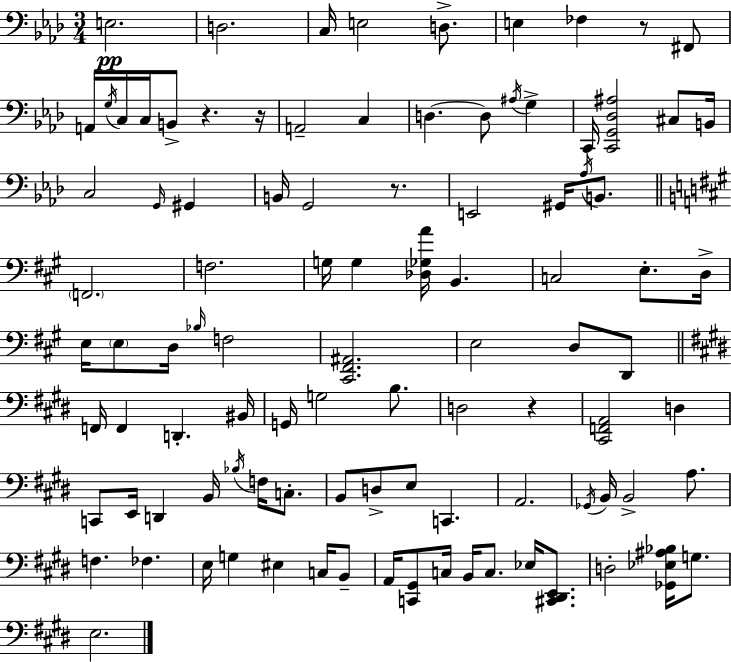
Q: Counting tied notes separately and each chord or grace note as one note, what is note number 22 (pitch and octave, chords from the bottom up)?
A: C#3